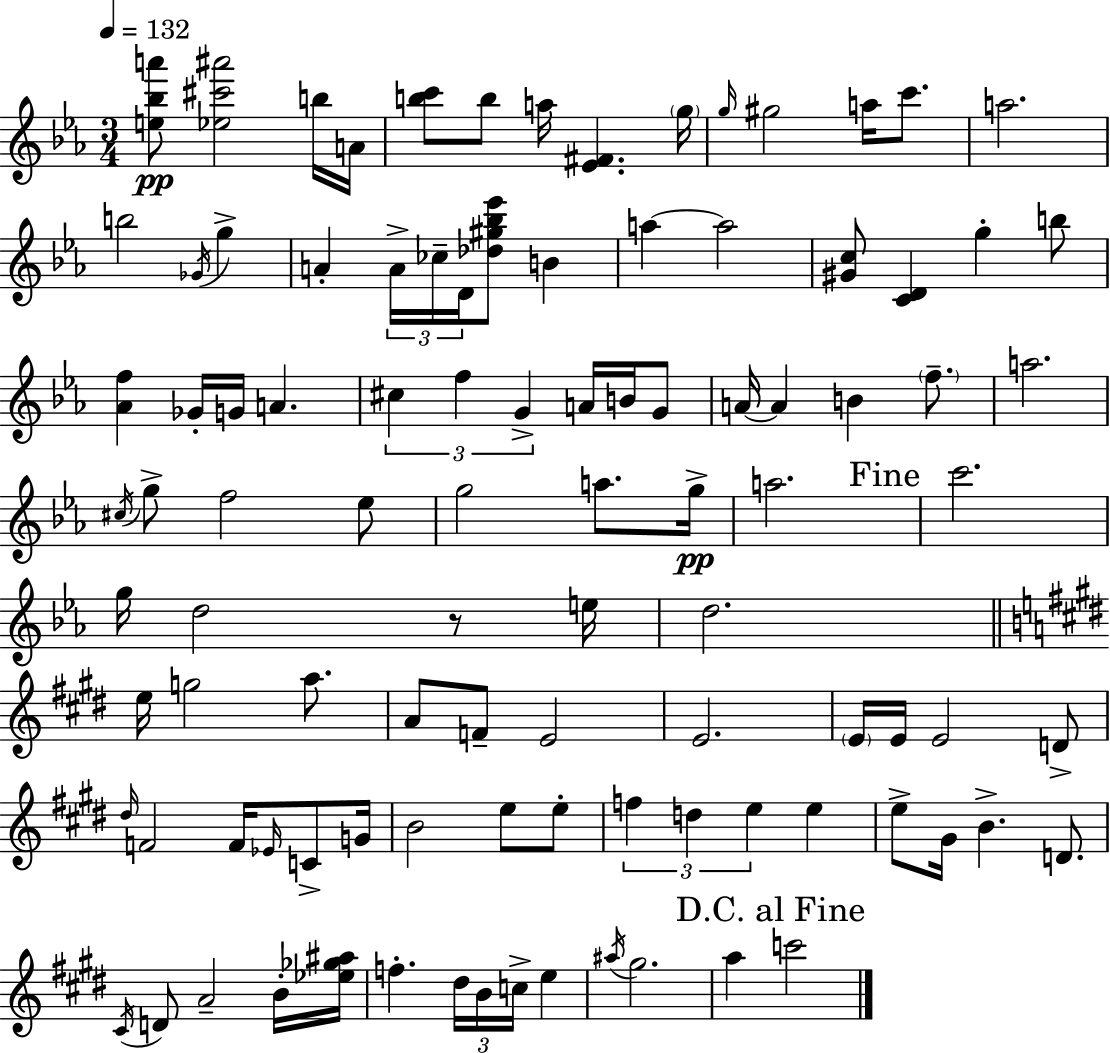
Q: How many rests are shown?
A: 1